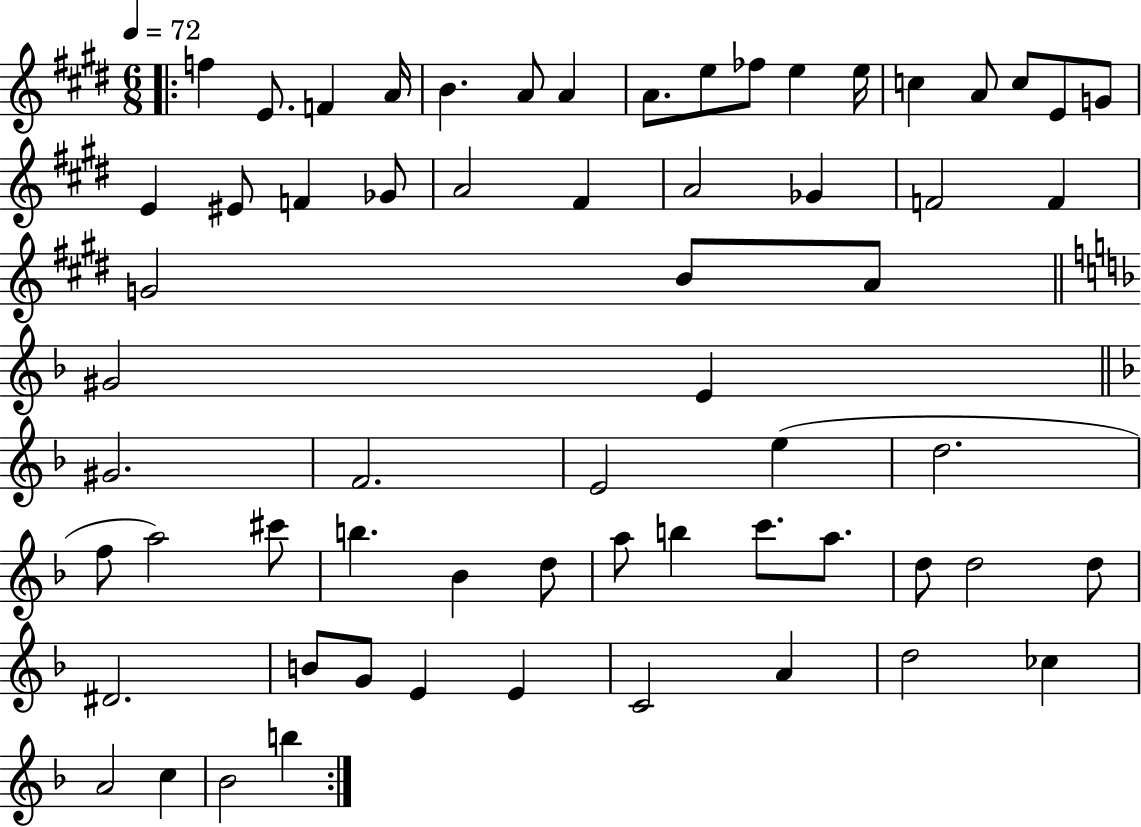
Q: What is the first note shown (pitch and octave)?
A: F5